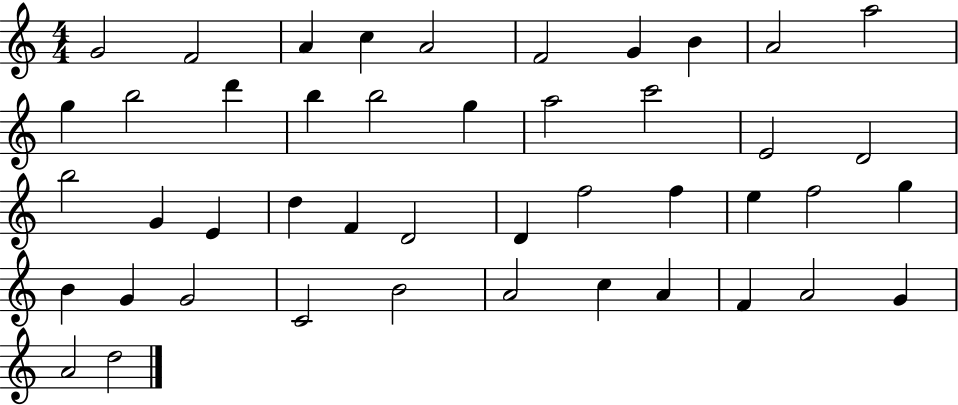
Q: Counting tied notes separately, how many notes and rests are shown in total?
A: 45